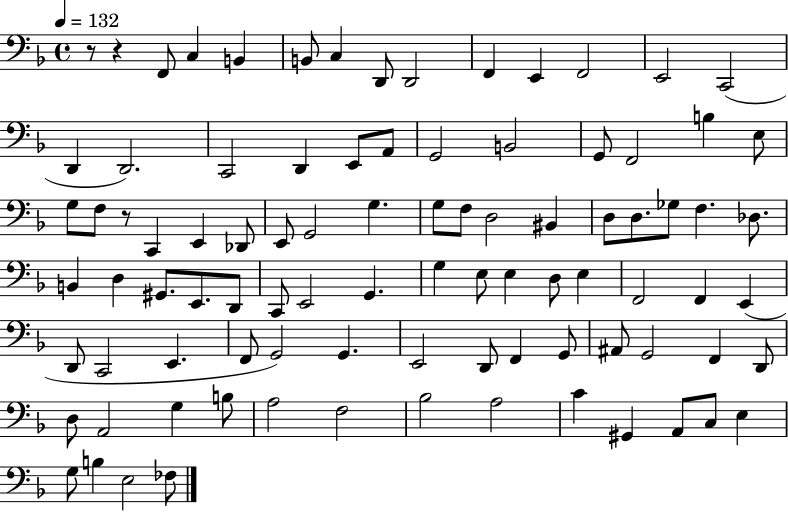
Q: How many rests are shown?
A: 3